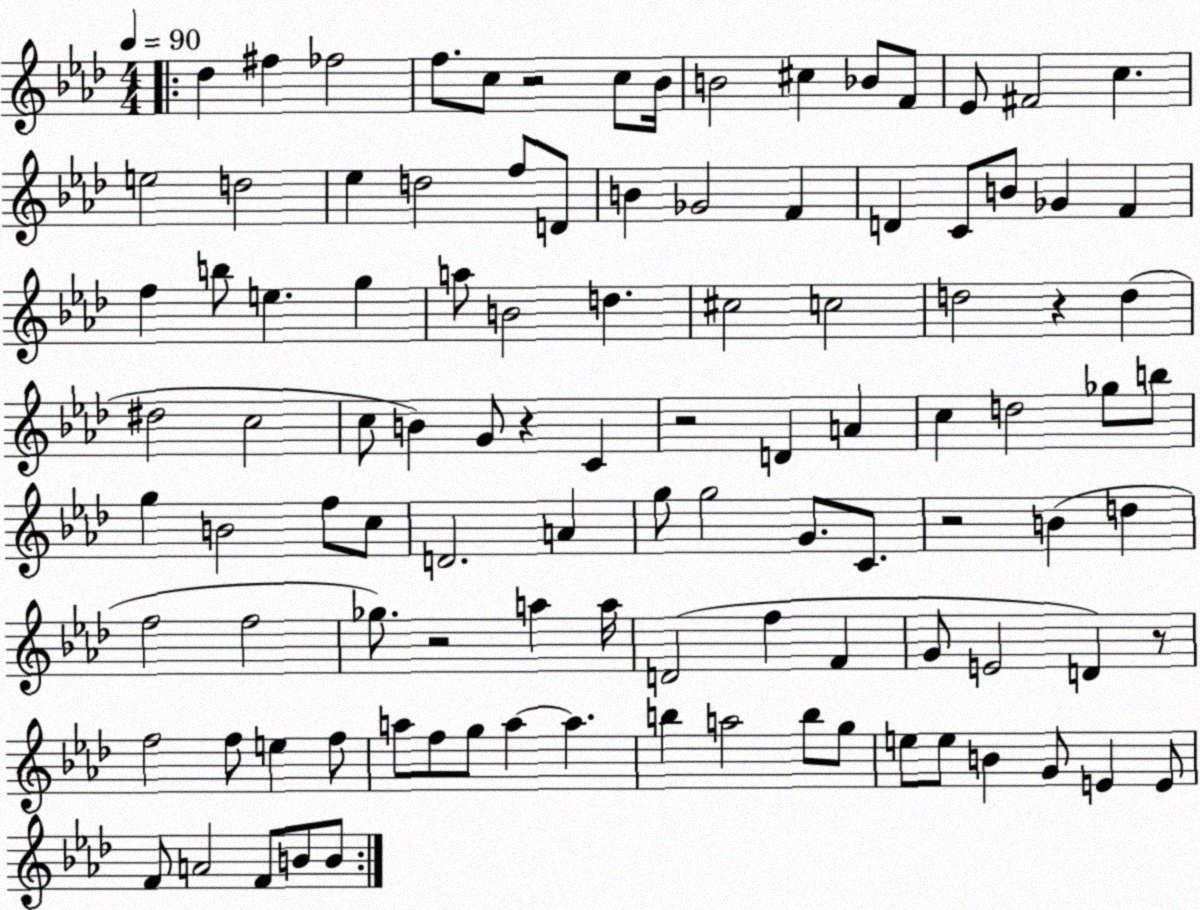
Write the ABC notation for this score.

X:1
T:
M:4/4
L:1/8
Q:1/4=90
K:Ab
|: d2 ^f2 _f4 | f3/2 c z4 c B/2 | =B4 ^c2 _B F | E ^F4 c3 |
=e4 =d4 | e2 =d4 f =D | =B2 _G4 F2 | =D2 C =B _G2 F2 |
f2 =b =e3 g2 | =a =B4 =d3 | ^c4 =c4 | =d4 z2 (=d2 |
^d4 c4 | c =B2) G z2 C2 | z4 =D2 =A2 | c2 =d4 _g =b |
g2 =B4 f c | =D6 =A2 | g g4 G3/2 C3/2 | z4 (=B2 =d2 |
f4 f4 | _g3/2) z4 =a2 =a/2 | (=D4 f2 F2 | G =E4 =D2) z |
f4 f =e2 f | =a f g =a2- =a3 | =b2 =a4 =b g | =e =e =B2 G =E2 =E |
F =A4 F =B =B :|